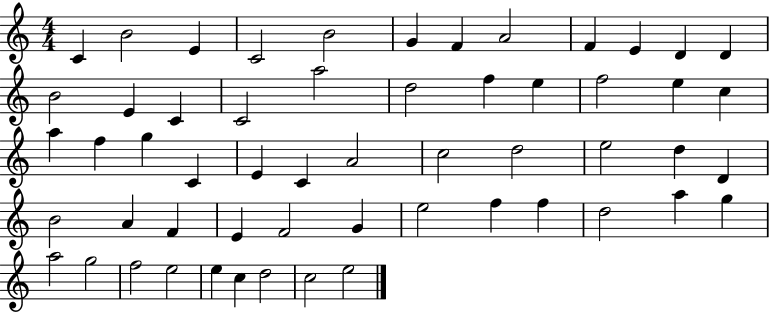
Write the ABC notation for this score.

X:1
T:
M:4/4
L:1/8
K:C
C2 B4 E2 | C4 B4 | G2 F2 A4 | F2 E2 D2 D2 |
B4 E2 C2 | C4 a4 | d4 f2 e2 | f4 e2 c2 |
a2 f2 g2 C2 | E2 C2 A4 | c4 d4 | e4 d2 D2 |
B4 A2 F2 | E2 F4 G2 | e4 f2 f2 | d4 a2 g2 |
a4 g4 | f4 e4 | e2 c2 d4 | c4 e4 |]